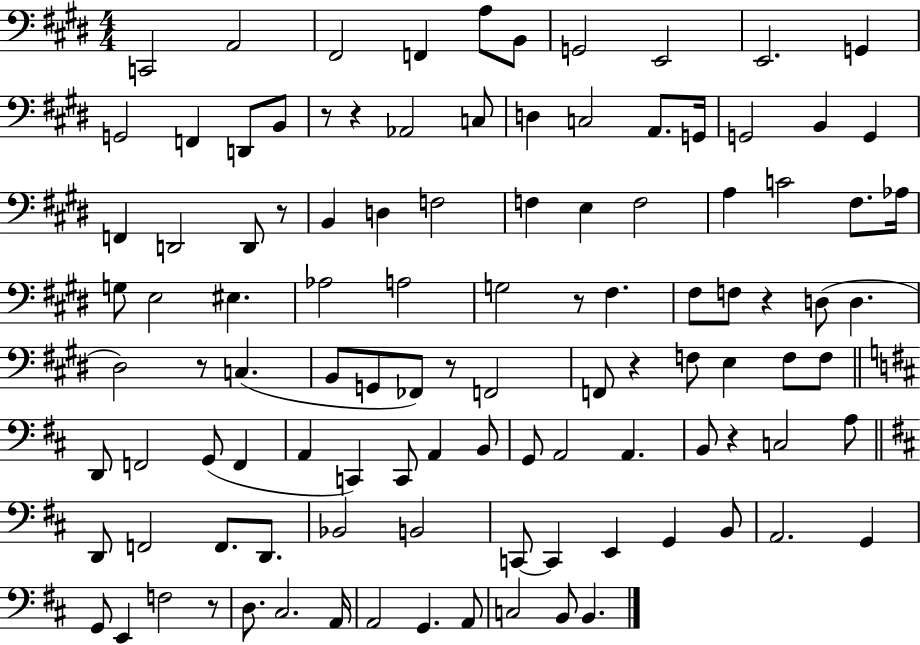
{
  \clef bass
  \numericTimeSignature
  \time 4/4
  \key e \major
  c,2 a,2 | fis,2 f,4 a8 b,8 | g,2 e,2 | e,2. g,4 | \break g,2 f,4 d,8 b,8 | r8 r4 aes,2 c8 | d4 c2 a,8. g,16 | g,2 b,4 g,4 | \break f,4 d,2 d,8 r8 | b,4 d4 f2 | f4 e4 f2 | a4 c'2 fis8. aes16 | \break g8 e2 eis4. | aes2 a2 | g2 r8 fis4. | fis8 f8 r4 d8( d4. | \break dis2) r8 c4.( | b,8 g,8 fes,8) r8 f,2 | f,8 r4 f8 e4 f8 f8 | \bar "||" \break \key b \minor d,8 f,2 g,8( f,4 | a,4 c,4) c,8 a,4 b,8 | g,8 a,2 a,4. | b,8 r4 c2 a8 | \break \bar "||" \break \key d \major d,8 f,2 f,8. d,8. | bes,2 b,2 | c,8~ c,4 e,4 g,4 b,8 | a,2. g,4 | \break g,8 e,4 f2 r8 | d8. cis2. a,16 | a,2 g,4. a,8 | c2 b,8 b,4. | \break \bar "|."
}